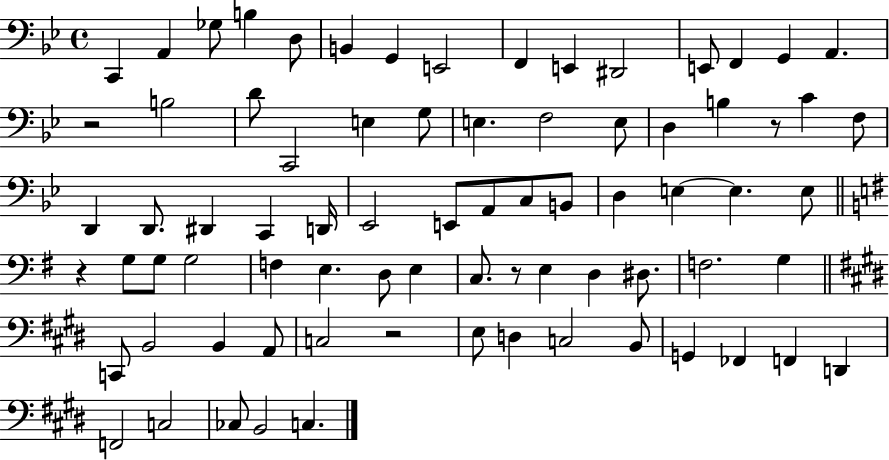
C2/q A2/q Gb3/e B3/q D3/e B2/q G2/q E2/h F2/q E2/q D#2/h E2/e F2/q G2/q A2/q. R/h B3/h D4/e C2/h E3/q G3/e E3/q. F3/h E3/e D3/q B3/q R/e C4/q F3/e D2/q D2/e. D#2/q C2/q D2/s Eb2/h E2/e A2/e C3/e B2/e D3/q E3/q E3/q. E3/e R/q G3/e G3/e G3/h F3/q E3/q. D3/e E3/q C3/e. R/e E3/q D3/q D#3/e. F3/h. G3/q C2/e B2/h B2/q A2/e C3/h R/h E3/e D3/q C3/h B2/e G2/q Fb2/q F2/q D2/q F2/h C3/h Cb3/e B2/h C3/q.